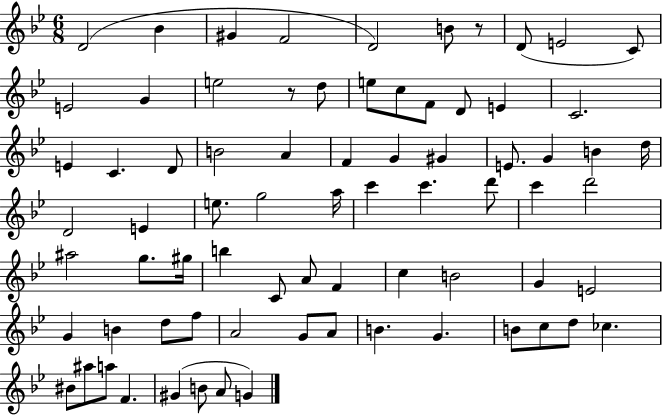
X:1
T:
M:6/8
L:1/8
K:Bb
(D4 B2 | ^G2 F4 | D4) =B z | (D =E4 C) |
=E4 G2 | =e4 z d | =e c F D =E2 | C6 |
=E2 C3 D | =B4 A2 | F2 G2 ^G2 | =E3/2 G2 =B2 d/2 |
D4 =E2 | =e3/2 g4 a/2 | c'2 c'3 d' | c'2 d'4 |
^a4 g3/2 ^g/2 | =b2 C A F2 | c2 =B4 | G2 =E4 |
G2 =B2 d f | A4 G A | =B3 G3 | =B c d _c3 |
^B ^a =a F3 | (^G2 =B A =G2) |]